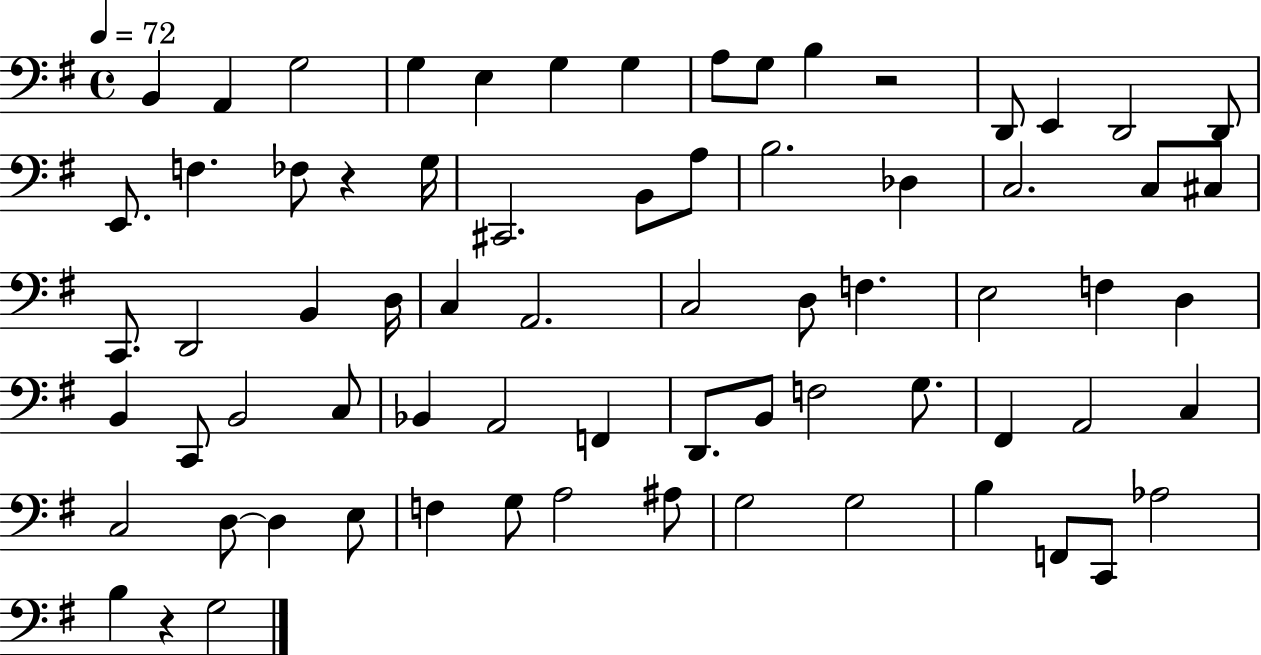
{
  \clef bass
  \time 4/4
  \defaultTimeSignature
  \key g \major
  \tempo 4 = 72
  b,4 a,4 g2 | g4 e4 g4 g4 | a8 g8 b4 r2 | d,8 e,4 d,2 d,8 | \break e,8. f4. fes8 r4 g16 | cis,2. b,8 a8 | b2. des4 | c2. c8 cis8 | \break c,8. d,2 b,4 d16 | c4 a,2. | c2 d8 f4. | e2 f4 d4 | \break b,4 c,8 b,2 c8 | bes,4 a,2 f,4 | d,8. b,8 f2 g8. | fis,4 a,2 c4 | \break c2 d8~ d4 e8 | f4 g8 a2 ais8 | g2 g2 | b4 f,8 c,8 aes2 | \break b4 r4 g2 | \bar "|."
}